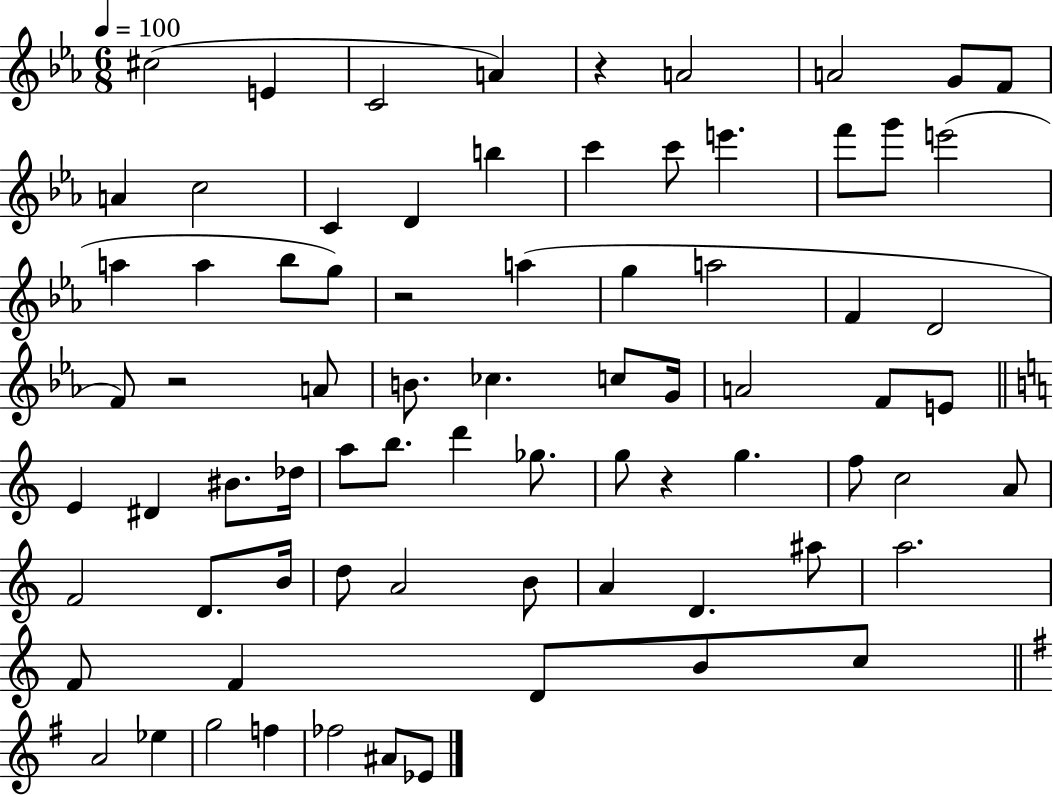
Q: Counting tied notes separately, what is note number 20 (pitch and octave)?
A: A5